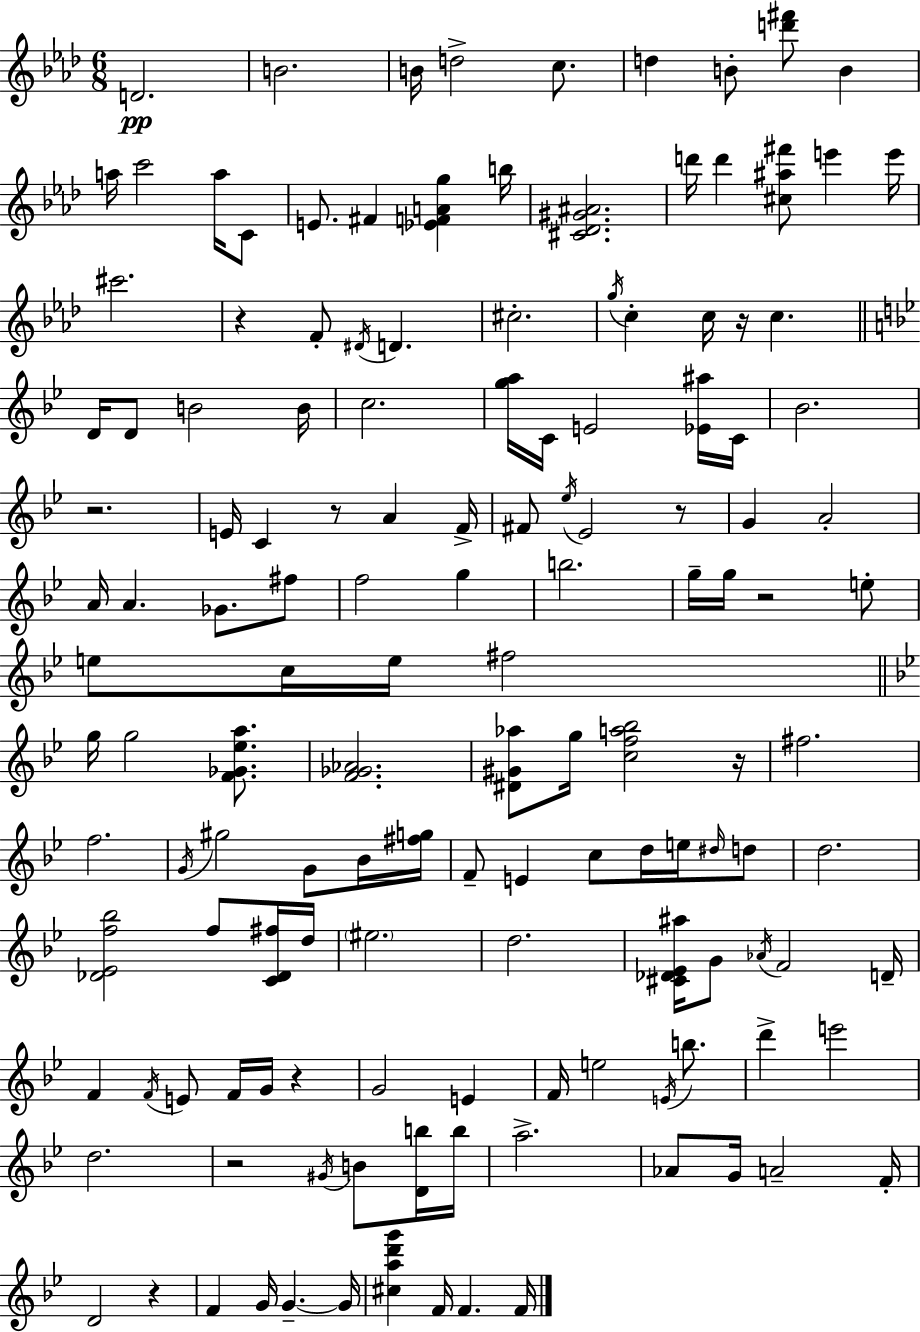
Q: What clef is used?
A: treble